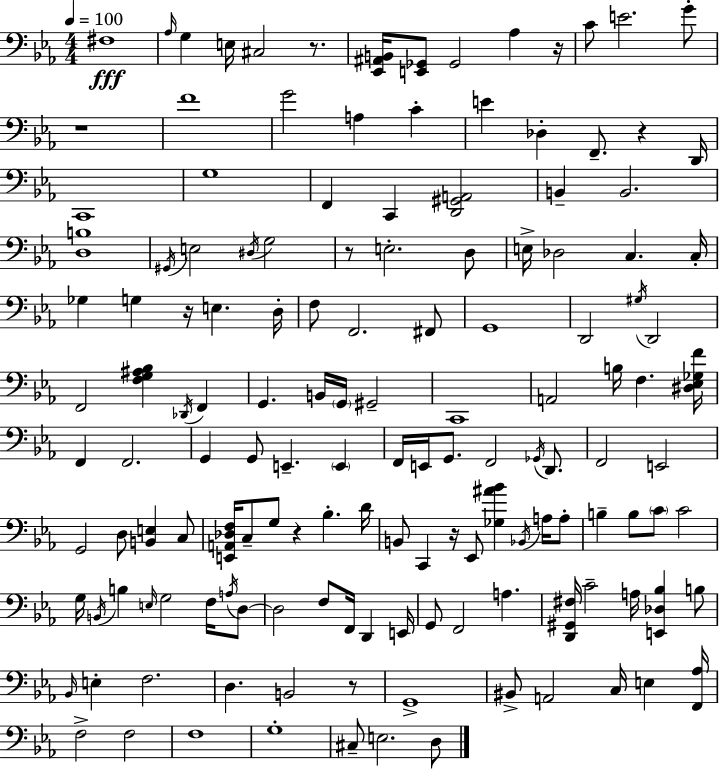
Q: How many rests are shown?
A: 9